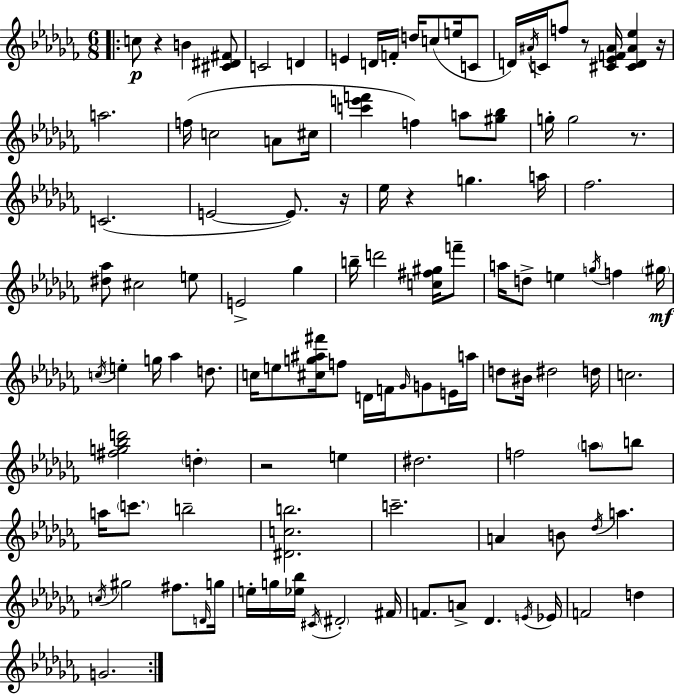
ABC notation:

X:1
T:
M:6/8
L:1/8
K:Abm
|: !p!=c z2 =B2 [^C^D^F] | =C4 =D2 | =E2 =D/2 .=F/2 =d/2 (=c =e/2 =C | =D/2) {/^A/2} =C/2 =f z [^CE=F^A]/2 [^C=D^Ae]2 z/2 |
=a6 | (=f/2 =c4 =A ^c/2 | [=c'=e'=f']2 =f2) =a [^gb] | .=g/2 =g4 z3/2 |
(=C6 | =E4- =E3/2) z/2 | e/2 z2 =g3 =a/2 | f6 |
[^da] ^c4 =e | !accent!=E4 g2 | !tenuto!=b/2 =d'4 [=c^f^g]/2 !tenuto!=f' | =a/2 !accent!=d =e2 {/=g/2} =f2 !mf!^g/2 |
{/=c/2} .=e2 =g/2 a2 =d3/2 | =c/2 =e [^c=g^a^f']/2 =f =D/2 =F/2 {_G/2} =G =E/2 =a/2 | =d ^B/2 ^d4 =d/2 | =c6 |
[^f=gb=d']4 .=d2 | z4 =e2 | ^d6 | =f4 =a =b |
=a/2 =c'3/2 !tenuto!=b4 | [^D=c=b]6 | !tenuto!=c'6 | =A2 =B {/d/2} =a3 |
{/=c/2} ^g4 ^f3/2 {=D/2} =g/2 | .=e/2 =g/2 [_eb]/2 {/^C/2} .^D4 ^F/2 | =F3/2 !accent!=A D3 {/=E/2} _E/2 | =F4 =d2 |
=G6 :|